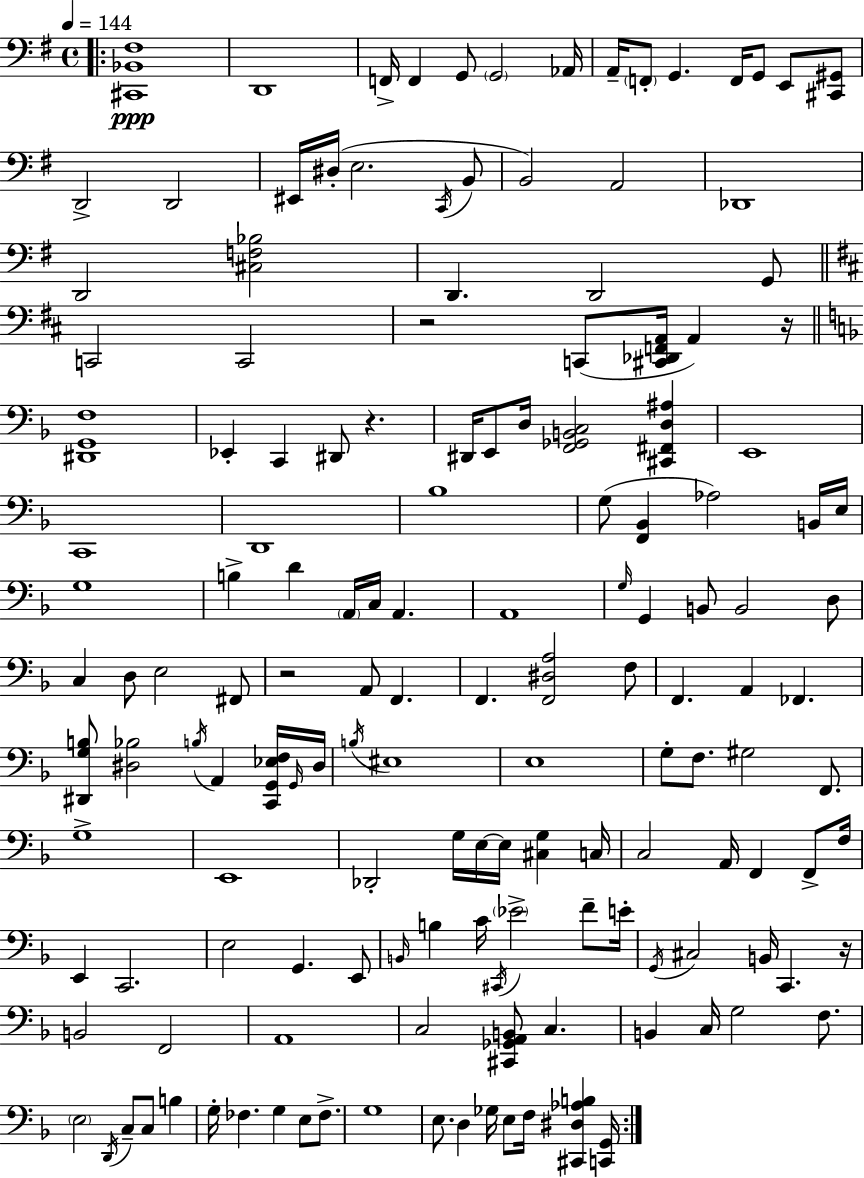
X:1
T:
M:C
L:1/8
Q:1/4=144
K:Em clef=bass
|: !ppp![^C,,_B,,F,]8 | D,,8 | !accent!=F,,/2 =F,,2 G,, G,,4 _A,,/2 | !tenuto!A,,/2 .=F,, G,,3 =F,,/2 G,, E,, [^C,,^G,,] |
!accent!D,,4 D,,4 | ^E,,/2 (.^D,/2 =E,6 {/C,,/2} B,, | B,,4) A,,4 | _D,,8 |
D,,4 [^C,=F,_B,]4 | D,,3 D,,4 G,, ||
K:D clef=bass
=C,,4 =C,,4 | z4 (=C,, [^C,,_D,,=F,,A,,]/2 A,,2) z/2 ||
K:F clef=bass
[^D,,G,,F,]8 | ._E,,2 C,,2 ^D,, z3 | ^D,,/2 E,, =D,/2 [F,,_G,,=B,,C,]4 [^C,,^F,,=D,^A,]2 | E,,8 |
C,,8 | D,,8 | B,8 | (G, [F,,B,,]2 _A,4) =B,,/2 E,/2 |
G,8 | !accent!=B,2 D2 A,,/2 C,/2 A,,3 | A,,8 | {G,/2} G,,2 =B,, =B,,4 D, |
C,2 D, E,4 ^F,, | z4 A,, F,,3 | F,,3 [F,,^D,A,]4 F, | F,,3 A,,2 _F,,3 |
[^D,,G,=B,] [^D,_B,]4 {/=B,/2} A,,2 [C,,G,,_E,F,]/2 {G,,/2} ^D,/2 | {/=B,/2} ^E,8 | E,8 | .G, F,3/2 ^G,4 F,,3/2 |
!accent!G,8 | E,,8 | ._D,,4 G,/2 E,/2- E,/2 [^C,G,]2 =C,/2 | C,4 A,,/2 F,,2 !accent!F,, F,/2 |
E,,2 C,,6 | E,4 G,,3 E,, | {=B,,/2} =B,2 C/2 {/^C,,/2} !accent!_E4 !tenuto!F .=E/2 | {/G,,/2} ^C,4 =B,,/2 =C,,3 z/2 |
=B,,4 F,,4 | A,,8 | C,4 [^C,,_G,,A,,=B,,] =C,3 | =B,,2 C,/2 G,4 F,3/2 |
E,4 {/D,,/2} !tenuto!C, C, =B,2 | .G,/2 _F,3 G,2 E, !accent!_F,3/2 | G,8 | E,3/2 D,2 _G,/2 E, F,/2 [^C,,^D,_A,=B,]2 [=C,,=G,,]/2 :|